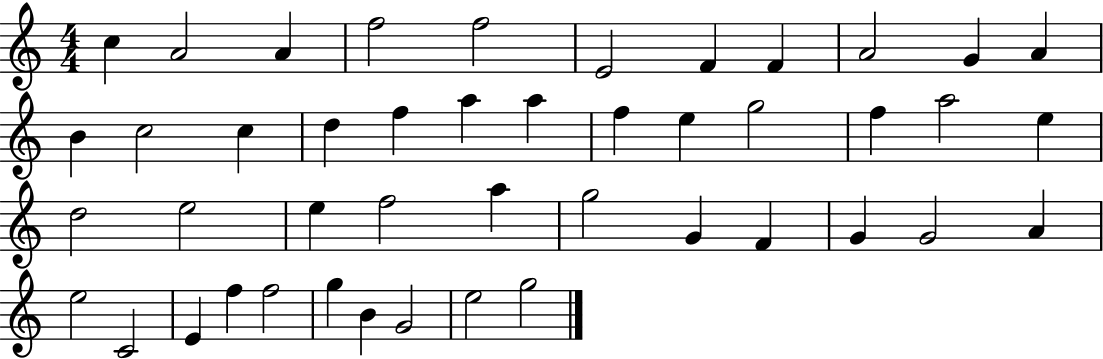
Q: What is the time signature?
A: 4/4